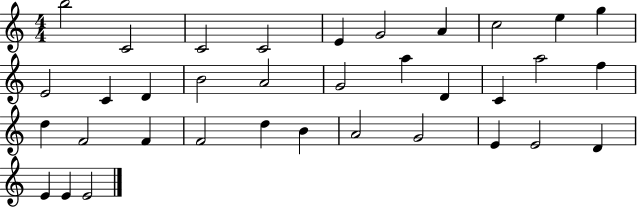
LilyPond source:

{
  \clef treble
  \numericTimeSignature
  \time 4/4
  \key c \major
  b''2 c'2 | c'2 c'2 | e'4 g'2 a'4 | c''2 e''4 g''4 | \break e'2 c'4 d'4 | b'2 a'2 | g'2 a''4 d'4 | c'4 a''2 f''4 | \break d''4 f'2 f'4 | f'2 d''4 b'4 | a'2 g'2 | e'4 e'2 d'4 | \break e'4 e'4 e'2 | \bar "|."
}